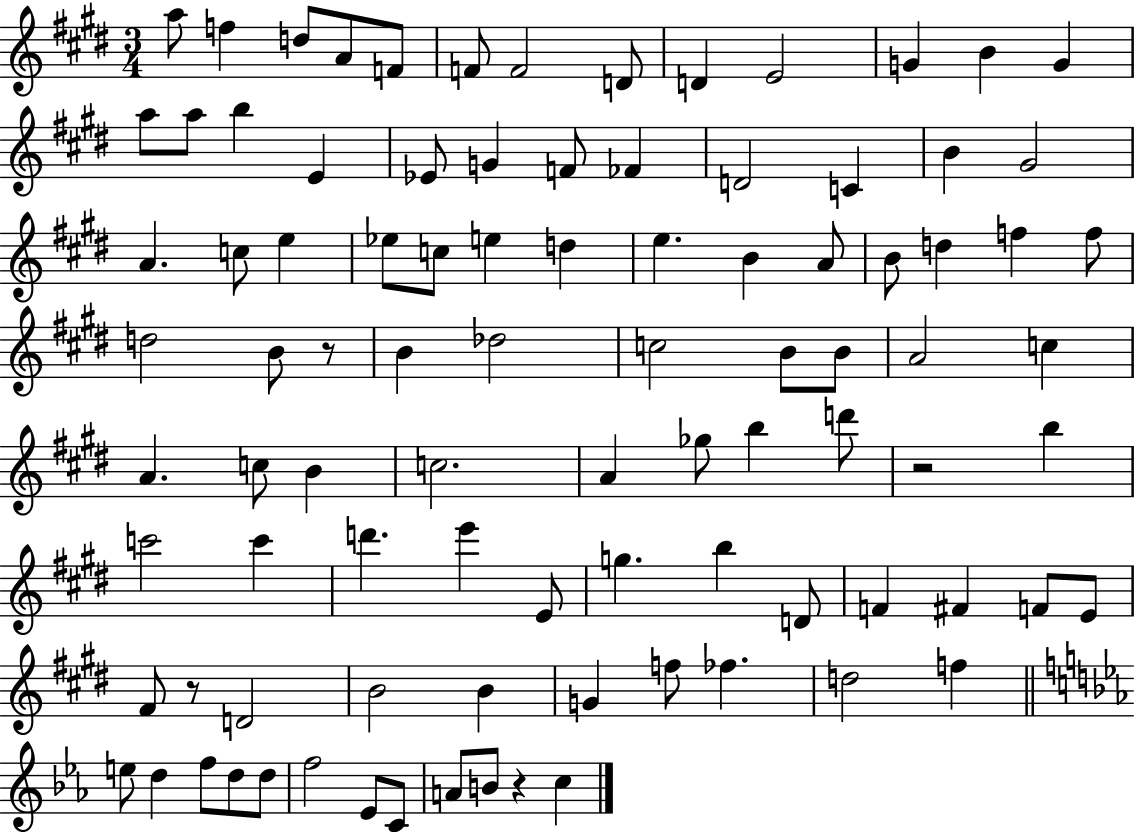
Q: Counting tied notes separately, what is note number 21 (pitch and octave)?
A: Fb4